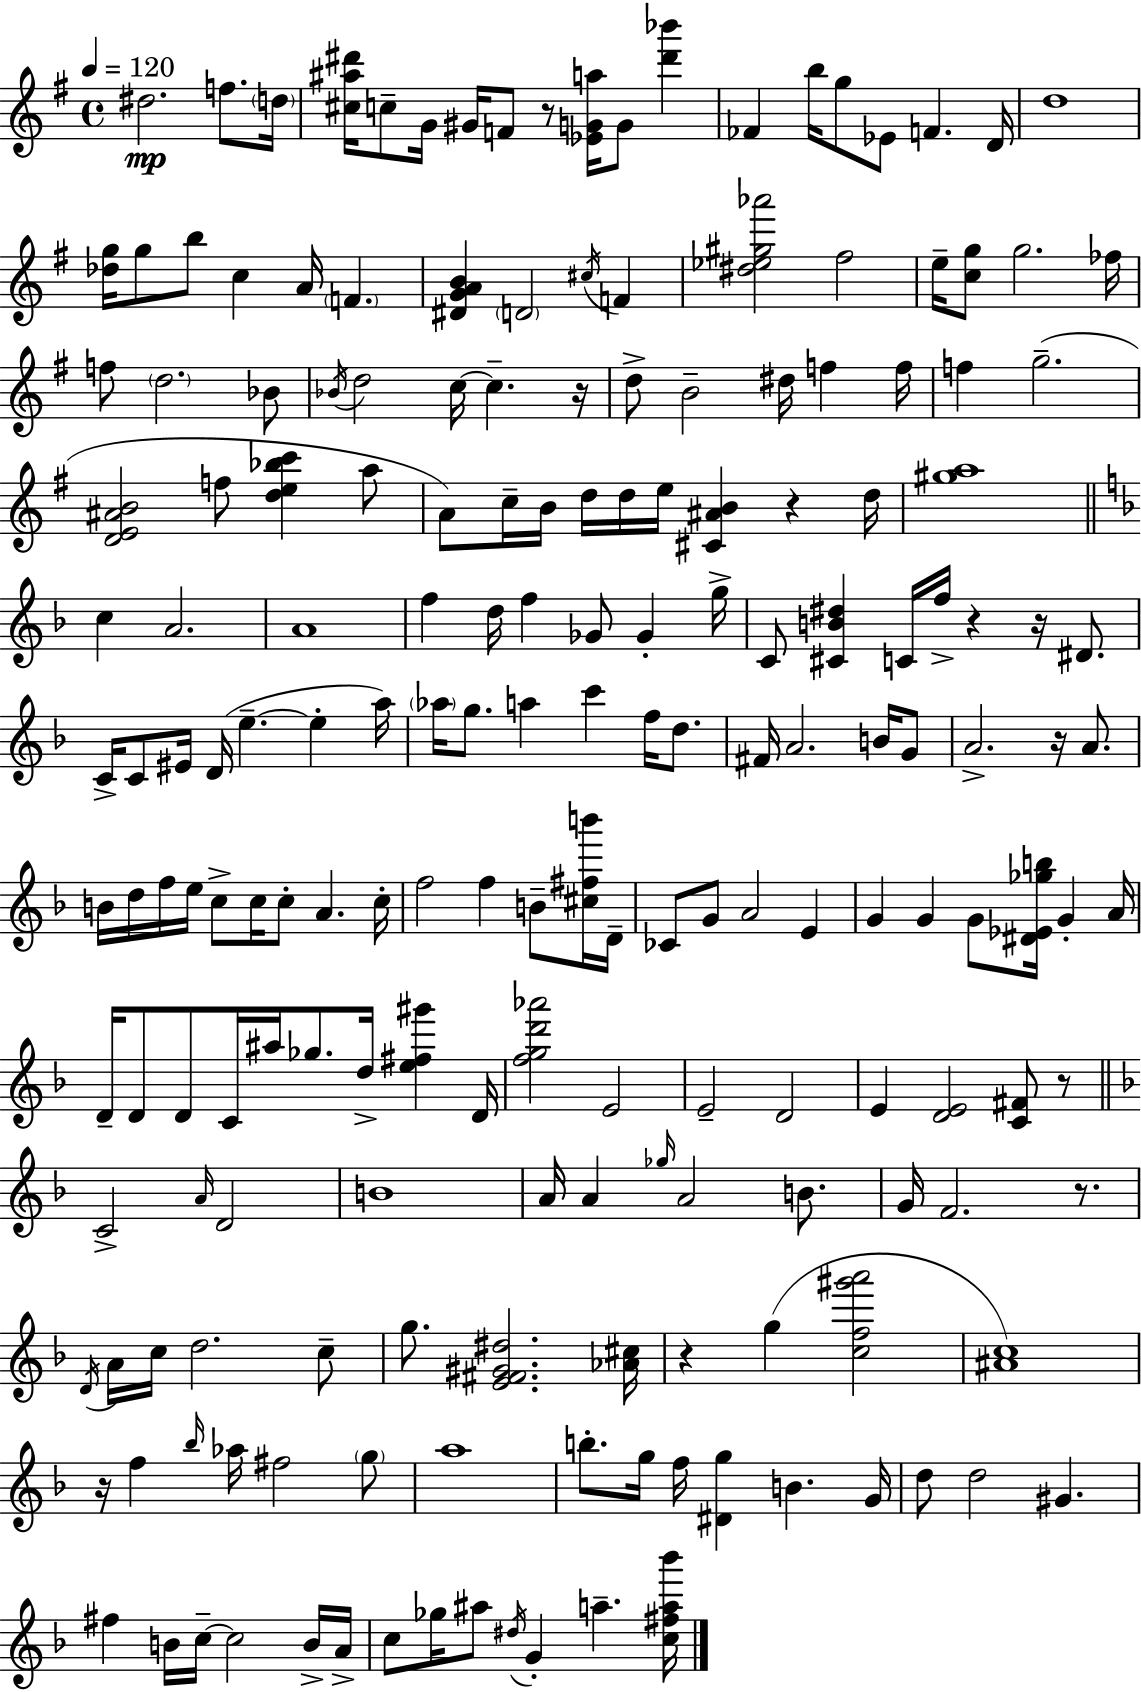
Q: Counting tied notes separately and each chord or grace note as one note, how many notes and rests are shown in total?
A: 194